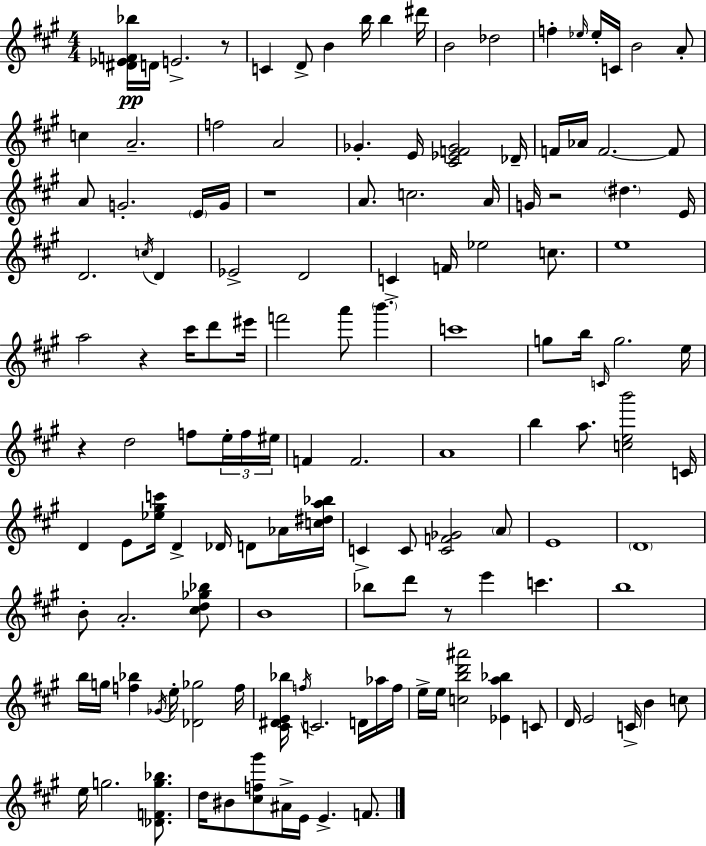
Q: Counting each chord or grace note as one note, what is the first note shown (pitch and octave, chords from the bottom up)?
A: [D#4,Eb4,F4,Bb5]